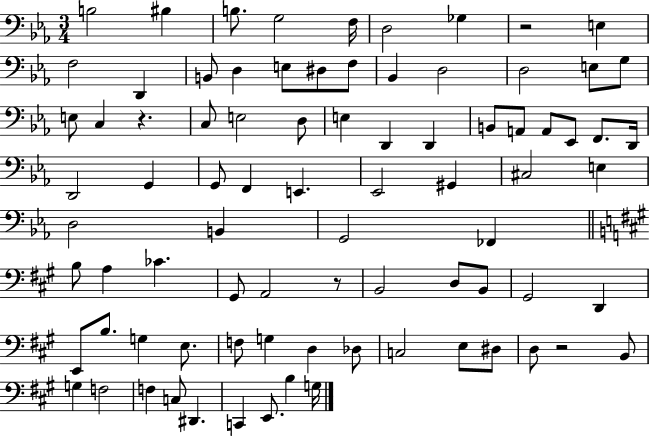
B3/h B#3/q B3/e. G3/h F3/s D3/h Gb3/q R/h E3/q F3/h D2/q B2/e D3/q E3/e D#3/e F3/e Bb2/q D3/h D3/h E3/e G3/e E3/e C3/q R/q. C3/e E3/h D3/e E3/q D2/q D2/q B2/e A2/e A2/e Eb2/e F2/e. D2/s D2/h G2/q G2/e F2/q E2/q. Eb2/h G#2/q C#3/h E3/q D3/h B2/q G2/h Fb2/q B3/e A3/q Cb4/q. G#2/e A2/h R/e B2/h D3/e B2/e G#2/h D2/q E2/e B3/e. G3/q E3/e. F3/e G3/q D3/q Db3/e C3/h E3/e D#3/e D3/e R/h B2/e G3/q F3/h F3/q C3/e D#2/q. C2/q E2/e. B3/q G3/s